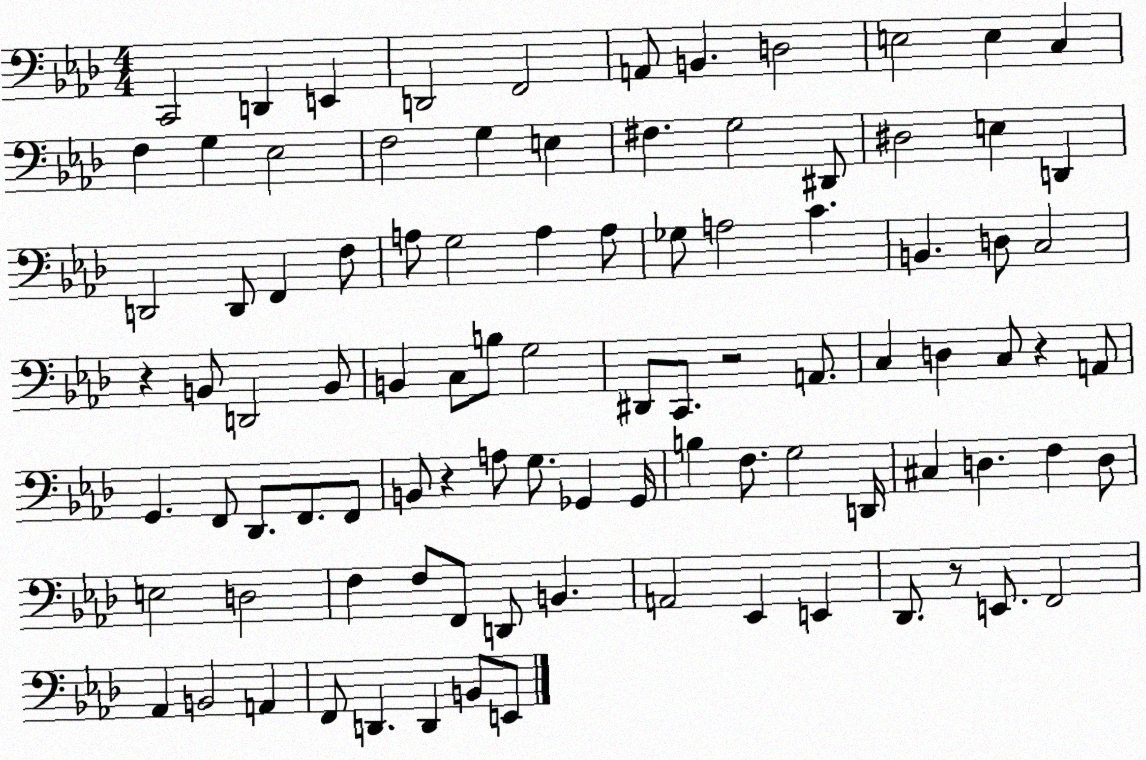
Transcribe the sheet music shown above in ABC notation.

X:1
T:
M:4/4
L:1/8
K:Ab clef=bass
C,,4 =D,,2 =E,,2 | =D,,4 F,,4 | =A,, =B,,3 =D,4 | =E,4 =E,2 C,2 |
F,2 G,2 E,4 | F,4 G,2 =E,2 | ^F,3 G,4 ^D,, | ^D,4 =E,2 =D,,2 |
=D,,4 =D,, F,,2 F, | =A, G,4 =A,2 =A, | _G, =A,4 C3 | =B,,3 =D, C,4 |
z2 =B,, =D,,4 =B,, | =B,,2 C, =B, G,4 | ^D,, C,,3/2 z4 =A,,3/2 | C,2 =D,2 C, z2 =A,, |
G,,3 F,, D,,3/2 F,,3/2 F,, | =B,, z2 =A, G,3/2 _G,,2 _G,,/2 | =B,2 F,3/2 G,4 =D,,/2 | ^C,2 =D,3 F,2 =D, |
=E,4 =D,4 | F,2 F, F,, =D,, =B,,3 | =A,,4 E,,2 =E,,2 | D,,3/2 z =E,,3/2 F,,4 |
A,,2 =B,,4 =A,,2 | F,, =D,,3 =D,,2 =B,, =E,, |]